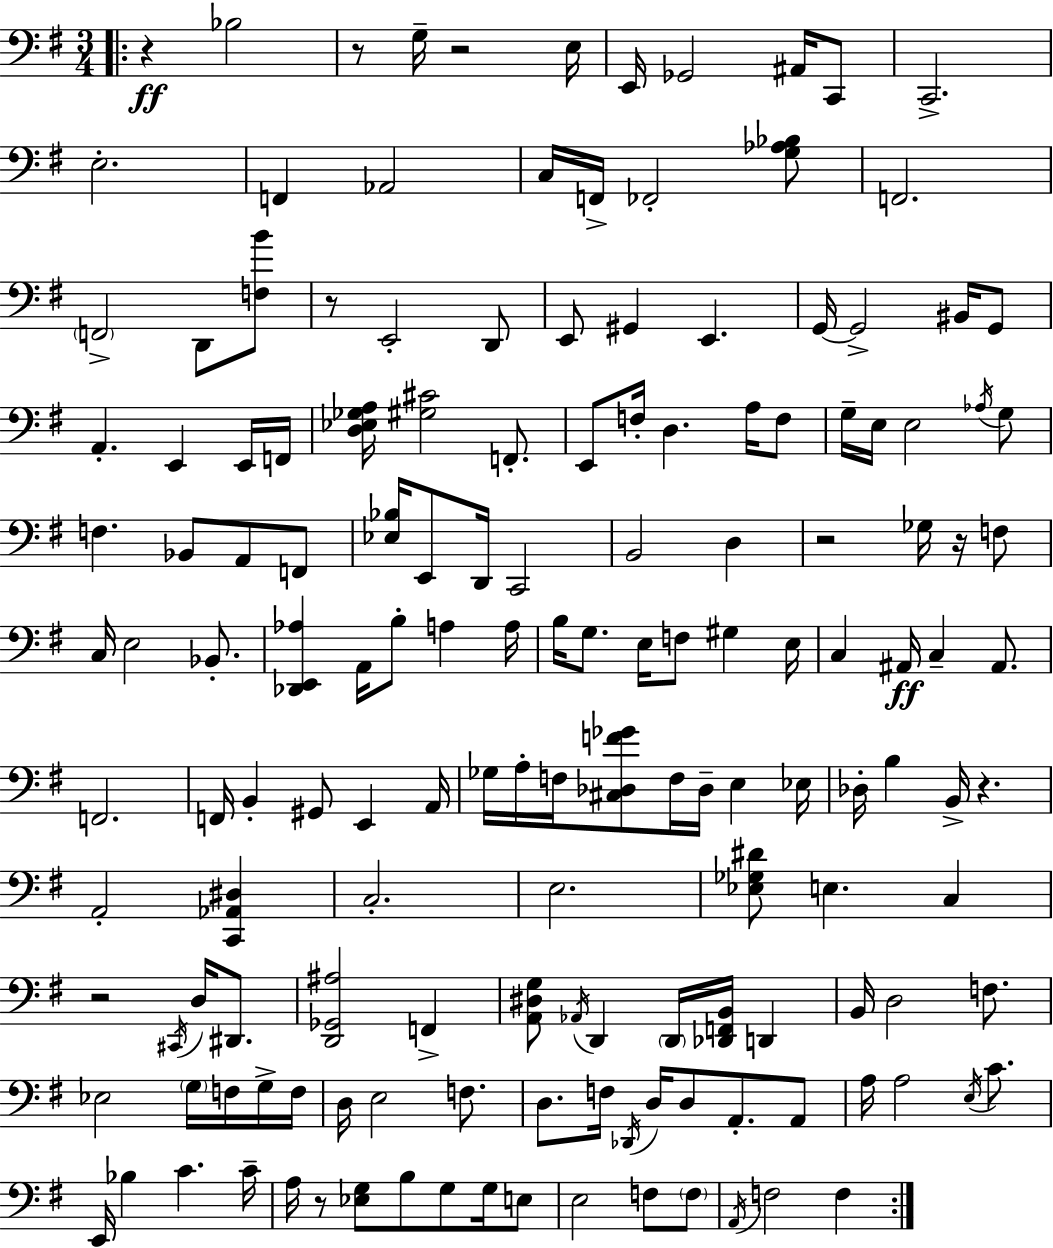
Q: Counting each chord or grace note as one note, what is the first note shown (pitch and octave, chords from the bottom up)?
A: Bb3